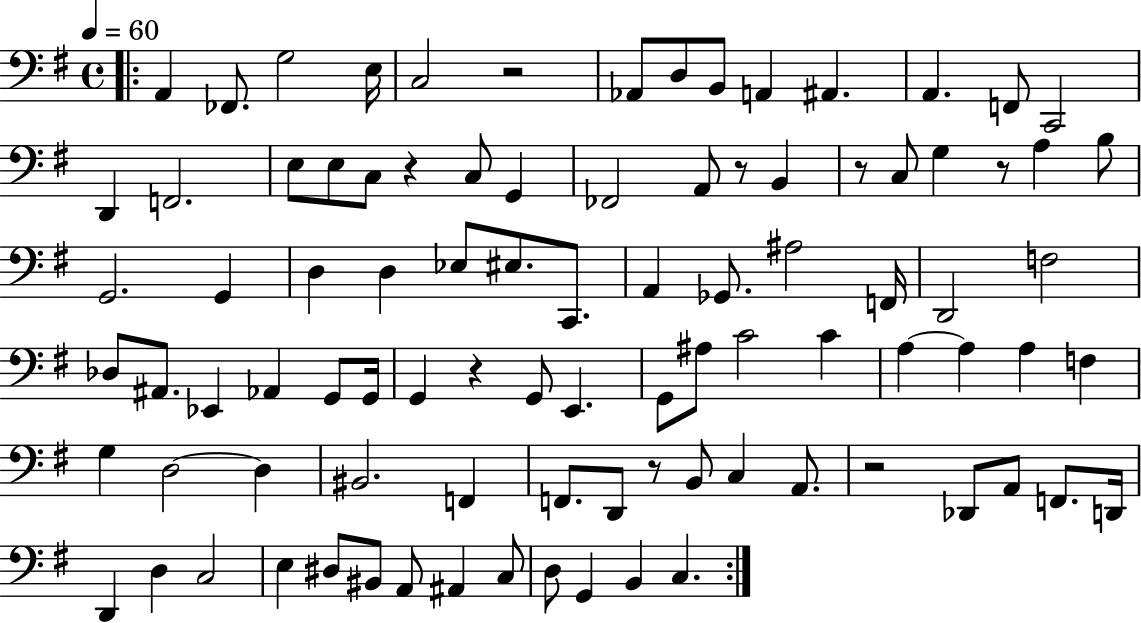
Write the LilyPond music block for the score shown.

{
  \clef bass
  \time 4/4
  \defaultTimeSignature
  \key g \major
  \tempo 4 = 60
  \repeat volta 2 { \bar ".|:" a,4 fes,8. g2 e16 | c2 r2 | aes,8 d8 b,8 a,4 ais,4. | a,4. f,8 c,2 | \break d,4 f,2. | e8 e8 c8 r4 c8 g,4 | fes,2 a,8 r8 b,4 | r8 c8 g4 r8 a4 b8 | \break g,2. g,4 | d4 d4 ees8 eis8. c,8. | a,4 ges,8. ais2 f,16 | d,2 f2 | \break des8 ais,8. ees,4 aes,4 g,8 g,16 | g,4 r4 g,8 e,4. | g,8 ais8 c'2 c'4 | a4~ a4 a4 f4 | \break g4 d2~ d4 | bis,2. f,4 | f,8. d,8 r8 b,8 c4 a,8. | r2 des,8 a,8 f,8. d,16 | \break d,4 d4 c2 | e4 dis8 bis,8 a,8 ais,4 c8 | d8 g,4 b,4 c4. | }
}